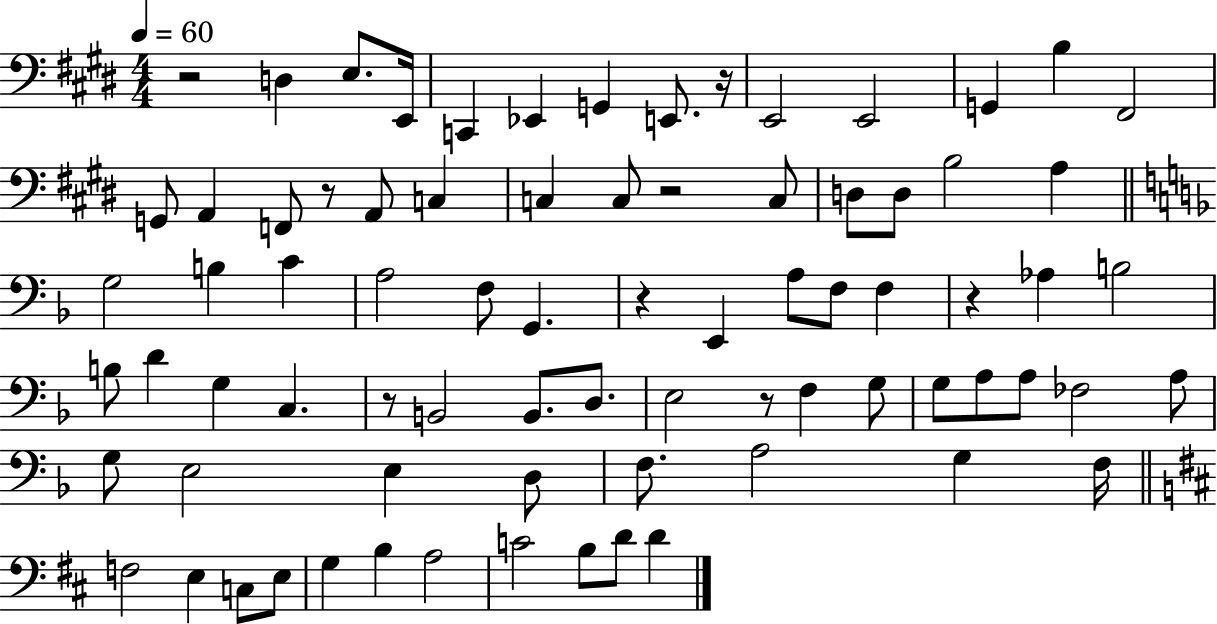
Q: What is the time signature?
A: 4/4